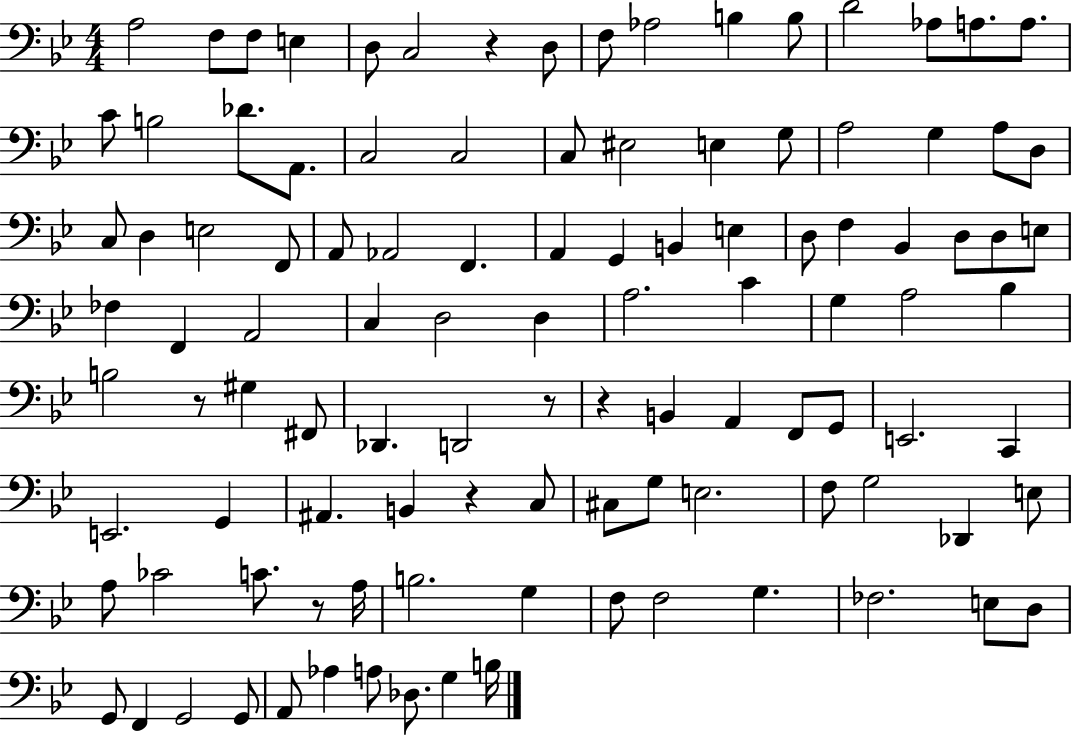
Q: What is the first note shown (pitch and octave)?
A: A3